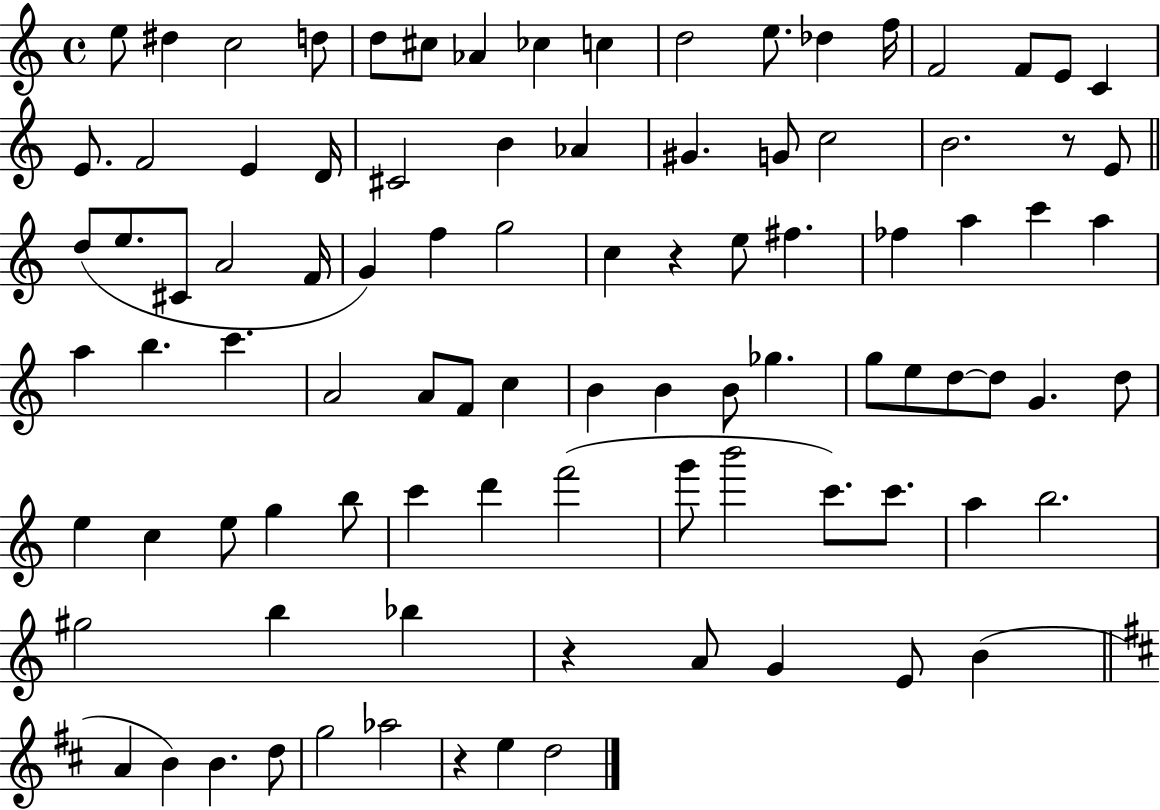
X:1
T:
M:C
L:1/8
K:C
e ^d2 c4 =d | d ^c _A2 _c2 =c2 | d4 e3/2 _d2 f/2 | F4 F E C2 |
E3/2 F4 E2 D/2 | ^C4 B2 _A2 | ^G3 =G c4 | B6 z E ||
K:Am
(d e3/2 ^C A4 F/2 | G2) f2 g4 | c2 z2 e ^f3 | _f2 a2 c'2 a2 |
a2 b3 c'3 | A4 A F c2 | B2 B2 B _g3 | g e d- d G3 d |
e2 c2 e g2 b | c'2 d'2 (f'4 | g' b'4 c'3/2) c'3/2 | a2 b6 |
^g4 b2 _b2 | z2 A G2 E (B2 ||
K:D
A2 B2) B3 d | g4 _a4 | z2 e2 d4 |]